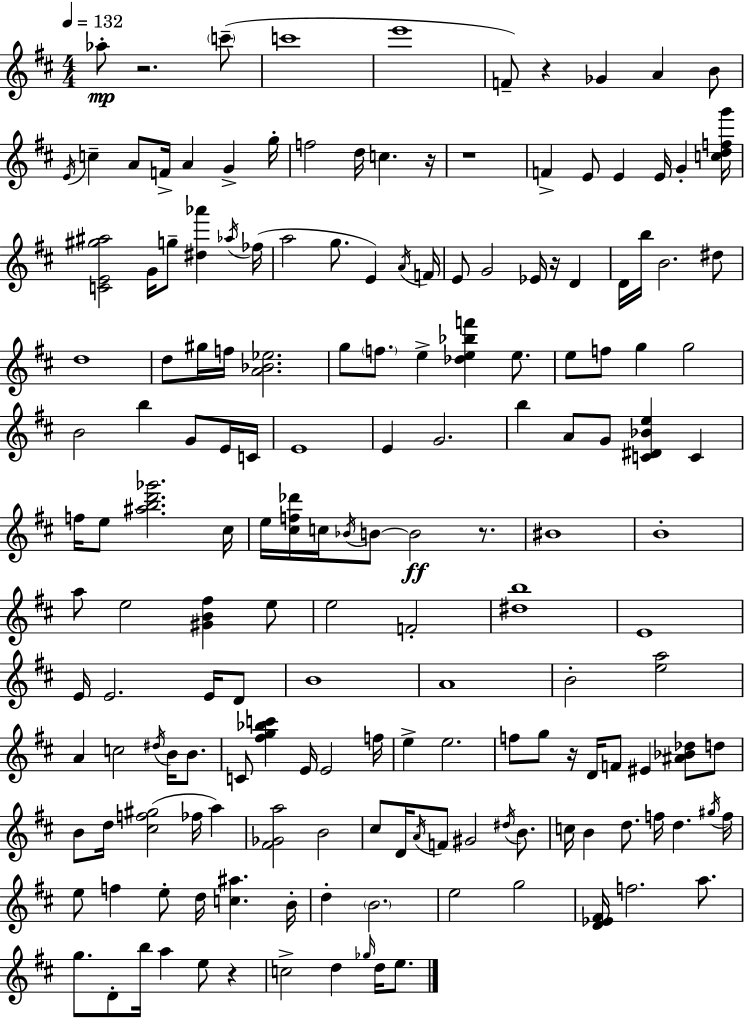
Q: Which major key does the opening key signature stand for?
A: D major